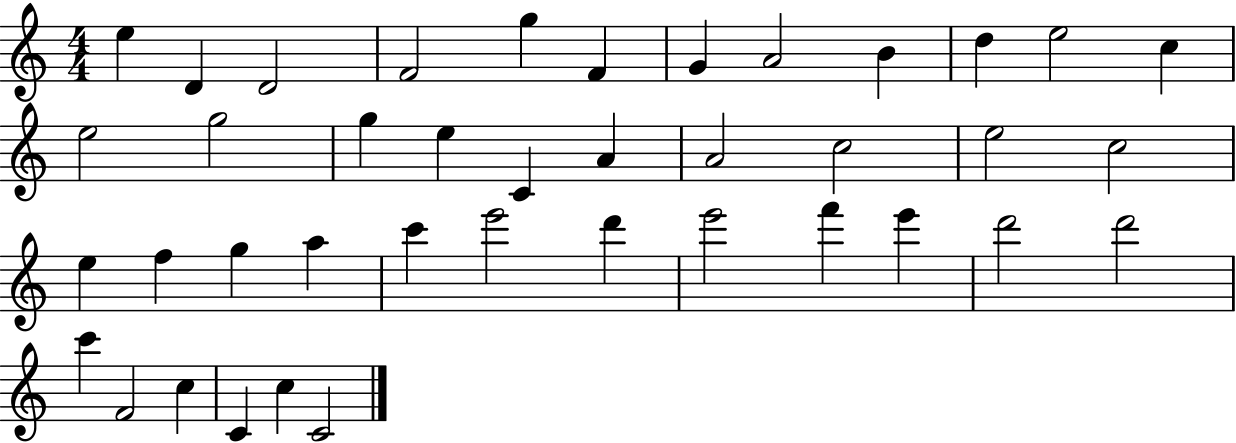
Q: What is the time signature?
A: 4/4